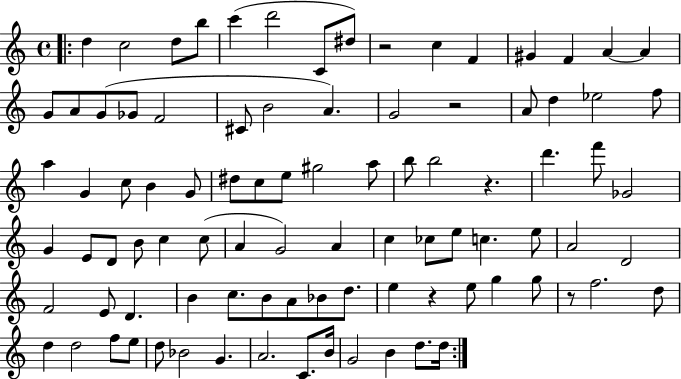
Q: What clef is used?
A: treble